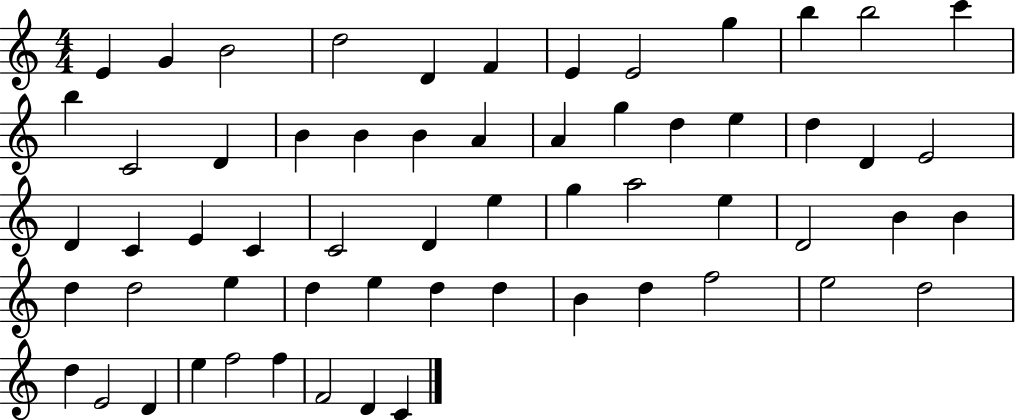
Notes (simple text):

E4/q G4/q B4/h D5/h D4/q F4/q E4/q E4/h G5/q B5/q B5/h C6/q B5/q C4/h D4/q B4/q B4/q B4/q A4/q A4/q G5/q D5/q E5/q D5/q D4/q E4/h D4/q C4/q E4/q C4/q C4/h D4/q E5/q G5/q A5/h E5/q D4/h B4/q B4/q D5/q D5/h E5/q D5/q E5/q D5/q D5/q B4/q D5/q F5/h E5/h D5/h D5/q E4/h D4/q E5/q F5/h F5/q F4/h D4/q C4/q